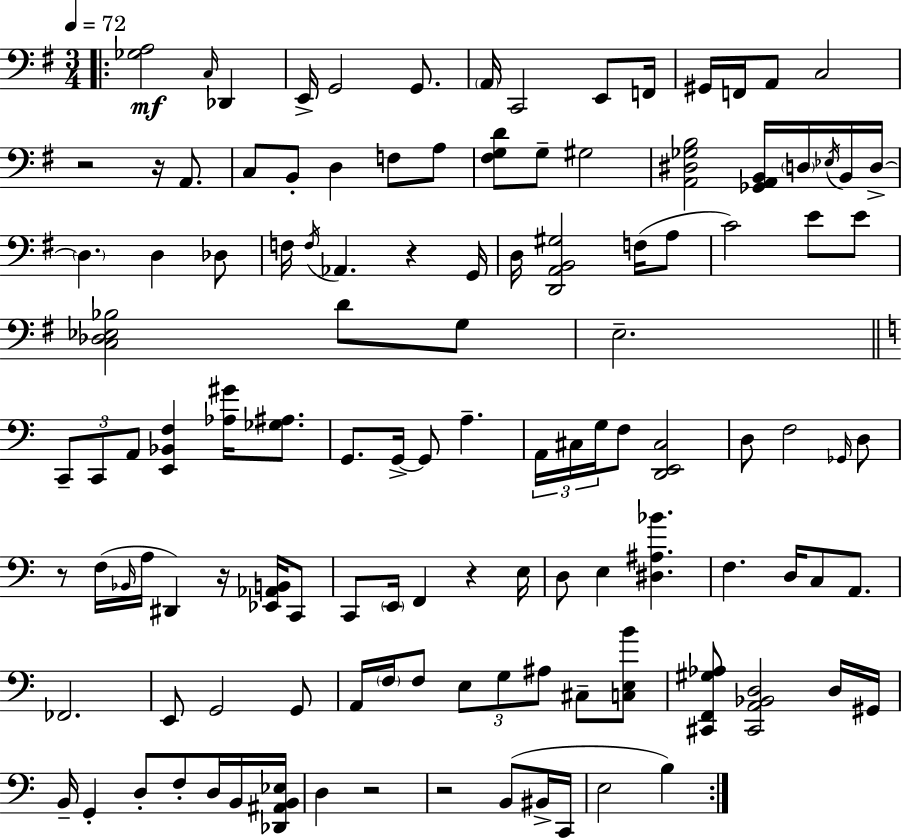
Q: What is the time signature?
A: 3/4